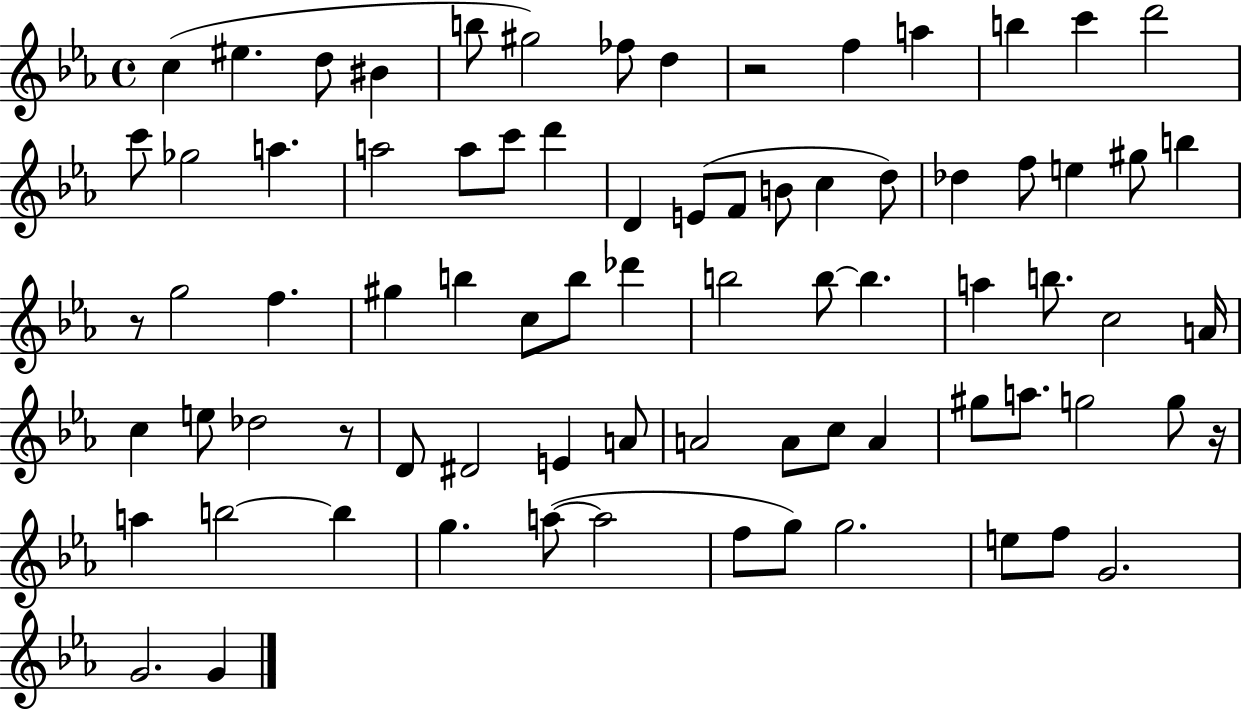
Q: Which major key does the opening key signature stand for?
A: Eb major